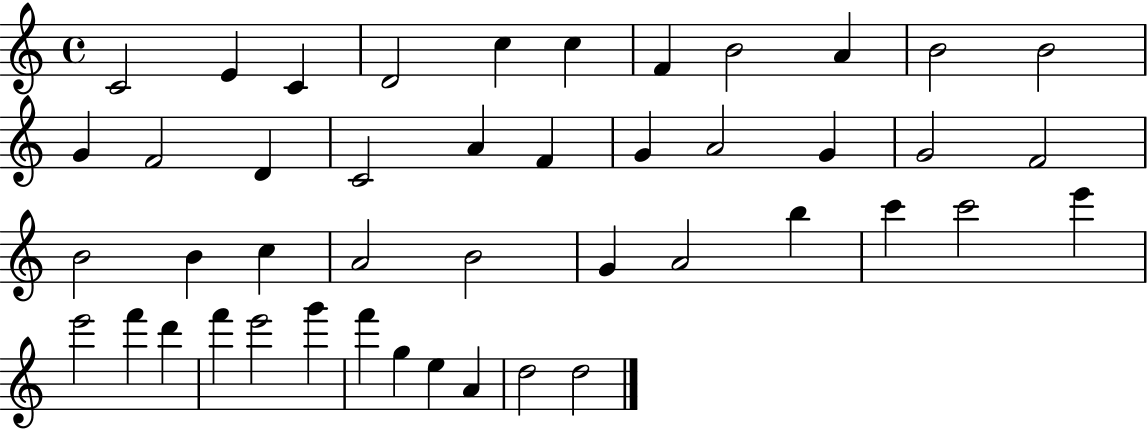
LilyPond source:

{
  \clef treble
  \time 4/4
  \defaultTimeSignature
  \key c \major
  c'2 e'4 c'4 | d'2 c''4 c''4 | f'4 b'2 a'4 | b'2 b'2 | \break g'4 f'2 d'4 | c'2 a'4 f'4 | g'4 a'2 g'4 | g'2 f'2 | \break b'2 b'4 c''4 | a'2 b'2 | g'4 a'2 b''4 | c'''4 c'''2 e'''4 | \break e'''2 f'''4 d'''4 | f'''4 e'''2 g'''4 | f'''4 g''4 e''4 a'4 | d''2 d''2 | \break \bar "|."
}